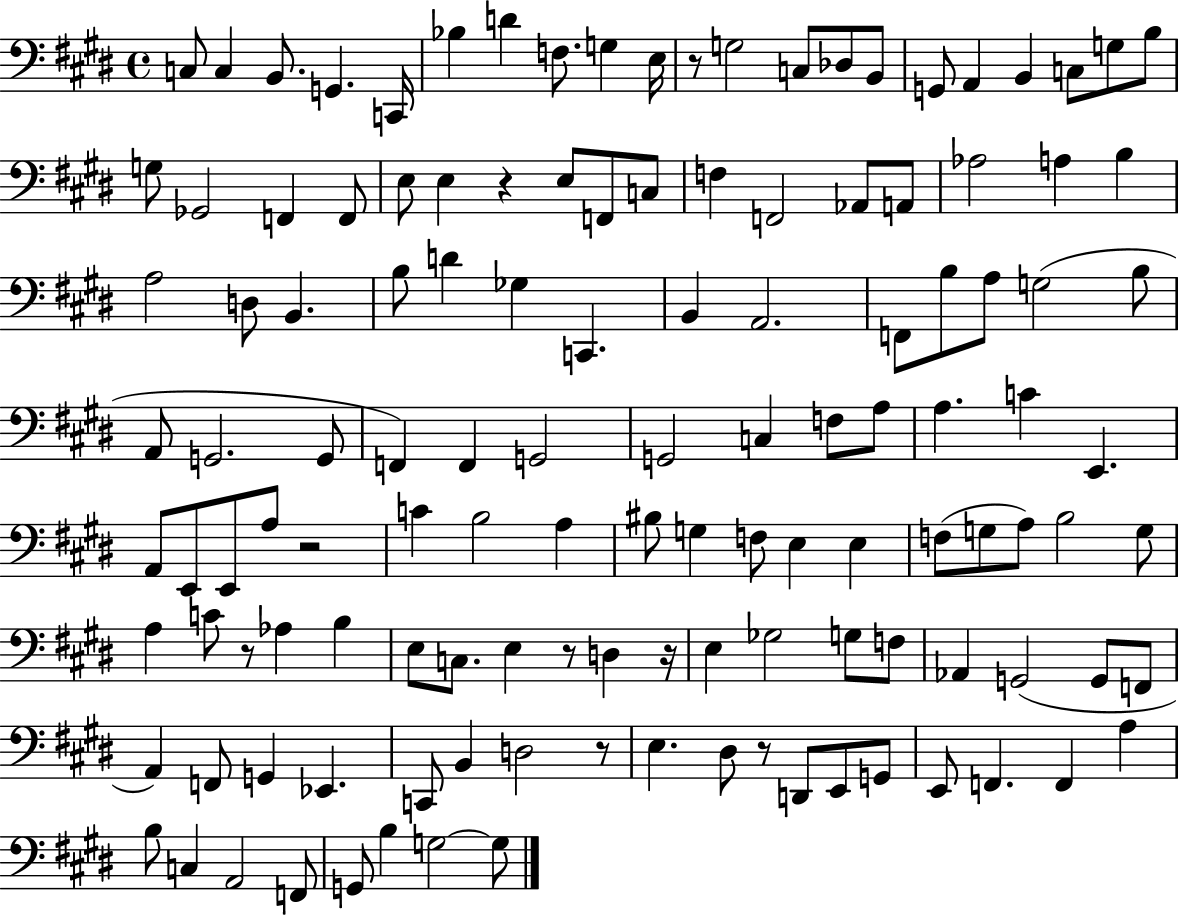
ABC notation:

X:1
T:
M:C
L:1/8
K:E clef=bass
=C, =C,2 B,,3/2 =G,,3 =C,,/2 | _B,2 =D2 =F,3/2 =G,2 E,/2 | z =G,4 =C, _D, B,, | =G,, A,,2 B,,2 =C, =G, B, |
=G, _G,,4 =F,,2 =F,, | E, E,2 z2 E, =F,, =C, | =F,2 =F,,4 _A,, =A,, | _A,4 =A,2 B,2 |
A,4 =D, B,,3 | B, =D2 _G,2 =C,,3 | B,,2 A,,6 | =F,, B, A, (=G,4 B, |
A,, =G,,6 =G,, | =F,,2) =F,,2 =G,,4 | =G,,4 =C,2 =F, A, | A,3 =C2 E,,3 |
A,, E,, E,, A, z4 | =C2 B,4 A,2 | ^B, =G,2 =F, E,2 E,2 | (=F, =G, A,) B,4 =G, |
A,2 =C z _A,2 B,2 | E, =C,3/2 E,2 z =D,2 z/2 | E,2 _G,4 =G, =F, | _A,,2 (=G,,4 =G,, =F,, |
A,,2) =F,, =G,,2 _E,,3 | =C,, B,,2 =D,4 z | E,3 D, z =D,, E,, =G,, | E,, =F,,3 =F,,2 A,2 |
B, =C,2 A,,4 =F,, | =G,, B,2 =G,4- =G, |]